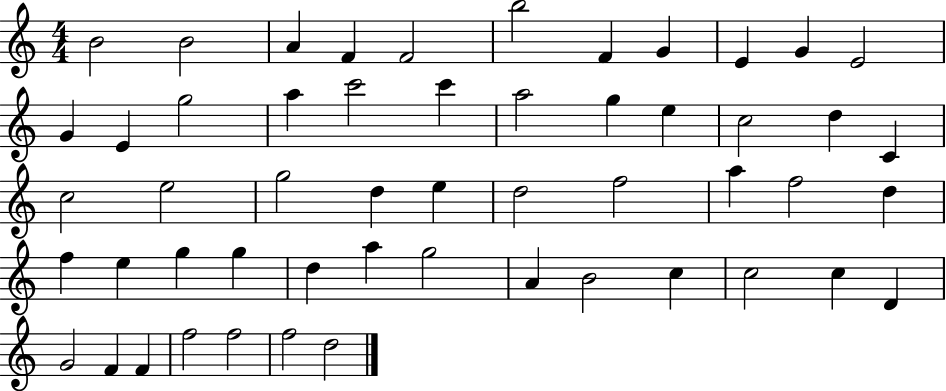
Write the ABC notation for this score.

X:1
T:
M:4/4
L:1/8
K:C
B4 B4 | A2 F2 F4 | b4 F2 G2 | E2 G2 E4 |
G2 E2 g4 | a2 c'4 c'2 | a4 g2 e2 | c4 d2 C2 |
c4 e4 | g4 d2 e2 | d4 f4 | a2 f4 d2 |
f2 e2 g2 g2 | d2 a2 g4 | A2 B4 c2 | c4 c2 D2 |
G4 F2 F2 | f4 f4 | f4 d4 |]